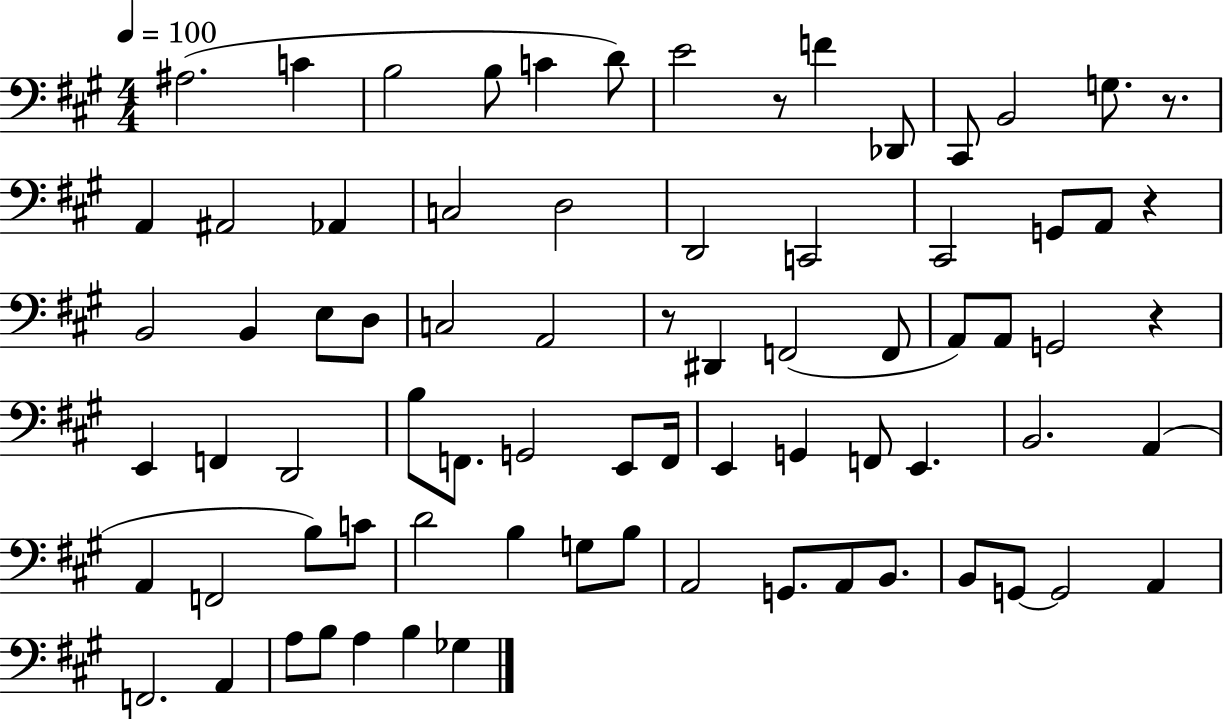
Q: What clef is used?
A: bass